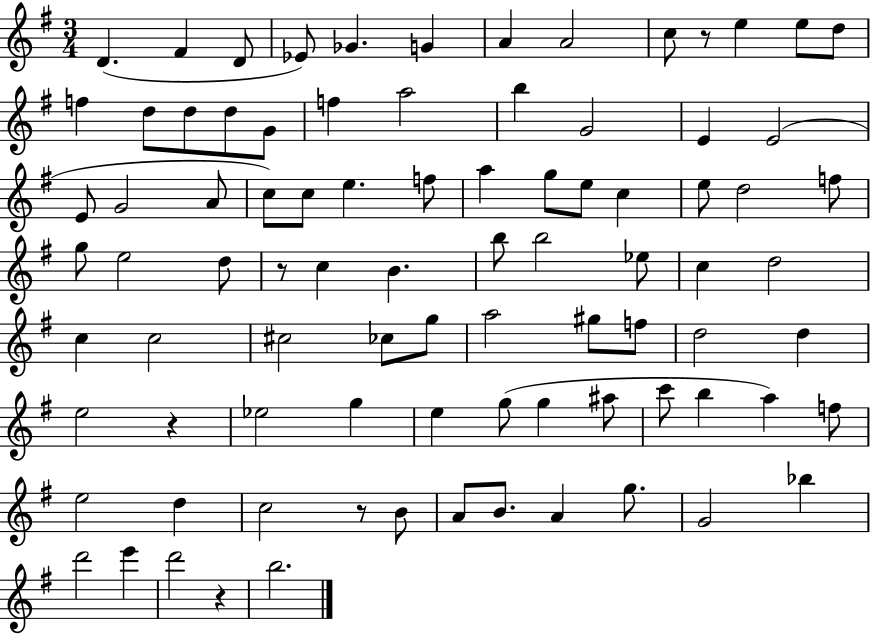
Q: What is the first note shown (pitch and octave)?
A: D4